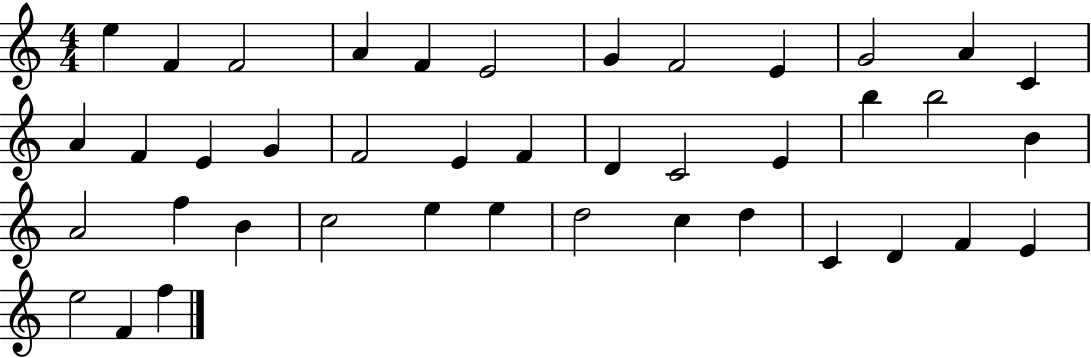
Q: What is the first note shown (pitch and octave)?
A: E5